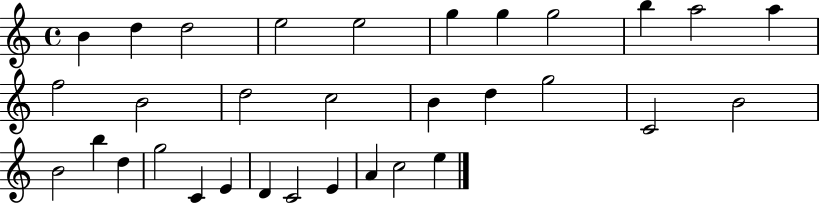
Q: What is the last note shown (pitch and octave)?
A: E5